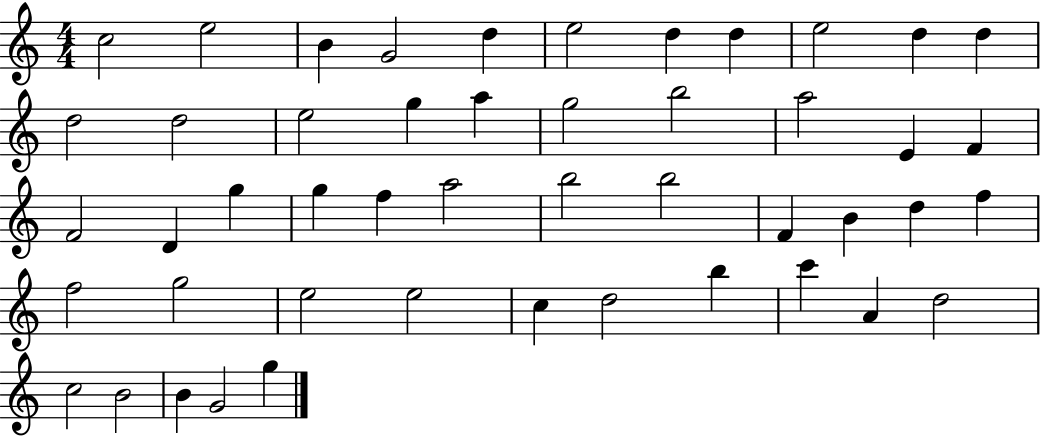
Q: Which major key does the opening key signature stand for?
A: C major